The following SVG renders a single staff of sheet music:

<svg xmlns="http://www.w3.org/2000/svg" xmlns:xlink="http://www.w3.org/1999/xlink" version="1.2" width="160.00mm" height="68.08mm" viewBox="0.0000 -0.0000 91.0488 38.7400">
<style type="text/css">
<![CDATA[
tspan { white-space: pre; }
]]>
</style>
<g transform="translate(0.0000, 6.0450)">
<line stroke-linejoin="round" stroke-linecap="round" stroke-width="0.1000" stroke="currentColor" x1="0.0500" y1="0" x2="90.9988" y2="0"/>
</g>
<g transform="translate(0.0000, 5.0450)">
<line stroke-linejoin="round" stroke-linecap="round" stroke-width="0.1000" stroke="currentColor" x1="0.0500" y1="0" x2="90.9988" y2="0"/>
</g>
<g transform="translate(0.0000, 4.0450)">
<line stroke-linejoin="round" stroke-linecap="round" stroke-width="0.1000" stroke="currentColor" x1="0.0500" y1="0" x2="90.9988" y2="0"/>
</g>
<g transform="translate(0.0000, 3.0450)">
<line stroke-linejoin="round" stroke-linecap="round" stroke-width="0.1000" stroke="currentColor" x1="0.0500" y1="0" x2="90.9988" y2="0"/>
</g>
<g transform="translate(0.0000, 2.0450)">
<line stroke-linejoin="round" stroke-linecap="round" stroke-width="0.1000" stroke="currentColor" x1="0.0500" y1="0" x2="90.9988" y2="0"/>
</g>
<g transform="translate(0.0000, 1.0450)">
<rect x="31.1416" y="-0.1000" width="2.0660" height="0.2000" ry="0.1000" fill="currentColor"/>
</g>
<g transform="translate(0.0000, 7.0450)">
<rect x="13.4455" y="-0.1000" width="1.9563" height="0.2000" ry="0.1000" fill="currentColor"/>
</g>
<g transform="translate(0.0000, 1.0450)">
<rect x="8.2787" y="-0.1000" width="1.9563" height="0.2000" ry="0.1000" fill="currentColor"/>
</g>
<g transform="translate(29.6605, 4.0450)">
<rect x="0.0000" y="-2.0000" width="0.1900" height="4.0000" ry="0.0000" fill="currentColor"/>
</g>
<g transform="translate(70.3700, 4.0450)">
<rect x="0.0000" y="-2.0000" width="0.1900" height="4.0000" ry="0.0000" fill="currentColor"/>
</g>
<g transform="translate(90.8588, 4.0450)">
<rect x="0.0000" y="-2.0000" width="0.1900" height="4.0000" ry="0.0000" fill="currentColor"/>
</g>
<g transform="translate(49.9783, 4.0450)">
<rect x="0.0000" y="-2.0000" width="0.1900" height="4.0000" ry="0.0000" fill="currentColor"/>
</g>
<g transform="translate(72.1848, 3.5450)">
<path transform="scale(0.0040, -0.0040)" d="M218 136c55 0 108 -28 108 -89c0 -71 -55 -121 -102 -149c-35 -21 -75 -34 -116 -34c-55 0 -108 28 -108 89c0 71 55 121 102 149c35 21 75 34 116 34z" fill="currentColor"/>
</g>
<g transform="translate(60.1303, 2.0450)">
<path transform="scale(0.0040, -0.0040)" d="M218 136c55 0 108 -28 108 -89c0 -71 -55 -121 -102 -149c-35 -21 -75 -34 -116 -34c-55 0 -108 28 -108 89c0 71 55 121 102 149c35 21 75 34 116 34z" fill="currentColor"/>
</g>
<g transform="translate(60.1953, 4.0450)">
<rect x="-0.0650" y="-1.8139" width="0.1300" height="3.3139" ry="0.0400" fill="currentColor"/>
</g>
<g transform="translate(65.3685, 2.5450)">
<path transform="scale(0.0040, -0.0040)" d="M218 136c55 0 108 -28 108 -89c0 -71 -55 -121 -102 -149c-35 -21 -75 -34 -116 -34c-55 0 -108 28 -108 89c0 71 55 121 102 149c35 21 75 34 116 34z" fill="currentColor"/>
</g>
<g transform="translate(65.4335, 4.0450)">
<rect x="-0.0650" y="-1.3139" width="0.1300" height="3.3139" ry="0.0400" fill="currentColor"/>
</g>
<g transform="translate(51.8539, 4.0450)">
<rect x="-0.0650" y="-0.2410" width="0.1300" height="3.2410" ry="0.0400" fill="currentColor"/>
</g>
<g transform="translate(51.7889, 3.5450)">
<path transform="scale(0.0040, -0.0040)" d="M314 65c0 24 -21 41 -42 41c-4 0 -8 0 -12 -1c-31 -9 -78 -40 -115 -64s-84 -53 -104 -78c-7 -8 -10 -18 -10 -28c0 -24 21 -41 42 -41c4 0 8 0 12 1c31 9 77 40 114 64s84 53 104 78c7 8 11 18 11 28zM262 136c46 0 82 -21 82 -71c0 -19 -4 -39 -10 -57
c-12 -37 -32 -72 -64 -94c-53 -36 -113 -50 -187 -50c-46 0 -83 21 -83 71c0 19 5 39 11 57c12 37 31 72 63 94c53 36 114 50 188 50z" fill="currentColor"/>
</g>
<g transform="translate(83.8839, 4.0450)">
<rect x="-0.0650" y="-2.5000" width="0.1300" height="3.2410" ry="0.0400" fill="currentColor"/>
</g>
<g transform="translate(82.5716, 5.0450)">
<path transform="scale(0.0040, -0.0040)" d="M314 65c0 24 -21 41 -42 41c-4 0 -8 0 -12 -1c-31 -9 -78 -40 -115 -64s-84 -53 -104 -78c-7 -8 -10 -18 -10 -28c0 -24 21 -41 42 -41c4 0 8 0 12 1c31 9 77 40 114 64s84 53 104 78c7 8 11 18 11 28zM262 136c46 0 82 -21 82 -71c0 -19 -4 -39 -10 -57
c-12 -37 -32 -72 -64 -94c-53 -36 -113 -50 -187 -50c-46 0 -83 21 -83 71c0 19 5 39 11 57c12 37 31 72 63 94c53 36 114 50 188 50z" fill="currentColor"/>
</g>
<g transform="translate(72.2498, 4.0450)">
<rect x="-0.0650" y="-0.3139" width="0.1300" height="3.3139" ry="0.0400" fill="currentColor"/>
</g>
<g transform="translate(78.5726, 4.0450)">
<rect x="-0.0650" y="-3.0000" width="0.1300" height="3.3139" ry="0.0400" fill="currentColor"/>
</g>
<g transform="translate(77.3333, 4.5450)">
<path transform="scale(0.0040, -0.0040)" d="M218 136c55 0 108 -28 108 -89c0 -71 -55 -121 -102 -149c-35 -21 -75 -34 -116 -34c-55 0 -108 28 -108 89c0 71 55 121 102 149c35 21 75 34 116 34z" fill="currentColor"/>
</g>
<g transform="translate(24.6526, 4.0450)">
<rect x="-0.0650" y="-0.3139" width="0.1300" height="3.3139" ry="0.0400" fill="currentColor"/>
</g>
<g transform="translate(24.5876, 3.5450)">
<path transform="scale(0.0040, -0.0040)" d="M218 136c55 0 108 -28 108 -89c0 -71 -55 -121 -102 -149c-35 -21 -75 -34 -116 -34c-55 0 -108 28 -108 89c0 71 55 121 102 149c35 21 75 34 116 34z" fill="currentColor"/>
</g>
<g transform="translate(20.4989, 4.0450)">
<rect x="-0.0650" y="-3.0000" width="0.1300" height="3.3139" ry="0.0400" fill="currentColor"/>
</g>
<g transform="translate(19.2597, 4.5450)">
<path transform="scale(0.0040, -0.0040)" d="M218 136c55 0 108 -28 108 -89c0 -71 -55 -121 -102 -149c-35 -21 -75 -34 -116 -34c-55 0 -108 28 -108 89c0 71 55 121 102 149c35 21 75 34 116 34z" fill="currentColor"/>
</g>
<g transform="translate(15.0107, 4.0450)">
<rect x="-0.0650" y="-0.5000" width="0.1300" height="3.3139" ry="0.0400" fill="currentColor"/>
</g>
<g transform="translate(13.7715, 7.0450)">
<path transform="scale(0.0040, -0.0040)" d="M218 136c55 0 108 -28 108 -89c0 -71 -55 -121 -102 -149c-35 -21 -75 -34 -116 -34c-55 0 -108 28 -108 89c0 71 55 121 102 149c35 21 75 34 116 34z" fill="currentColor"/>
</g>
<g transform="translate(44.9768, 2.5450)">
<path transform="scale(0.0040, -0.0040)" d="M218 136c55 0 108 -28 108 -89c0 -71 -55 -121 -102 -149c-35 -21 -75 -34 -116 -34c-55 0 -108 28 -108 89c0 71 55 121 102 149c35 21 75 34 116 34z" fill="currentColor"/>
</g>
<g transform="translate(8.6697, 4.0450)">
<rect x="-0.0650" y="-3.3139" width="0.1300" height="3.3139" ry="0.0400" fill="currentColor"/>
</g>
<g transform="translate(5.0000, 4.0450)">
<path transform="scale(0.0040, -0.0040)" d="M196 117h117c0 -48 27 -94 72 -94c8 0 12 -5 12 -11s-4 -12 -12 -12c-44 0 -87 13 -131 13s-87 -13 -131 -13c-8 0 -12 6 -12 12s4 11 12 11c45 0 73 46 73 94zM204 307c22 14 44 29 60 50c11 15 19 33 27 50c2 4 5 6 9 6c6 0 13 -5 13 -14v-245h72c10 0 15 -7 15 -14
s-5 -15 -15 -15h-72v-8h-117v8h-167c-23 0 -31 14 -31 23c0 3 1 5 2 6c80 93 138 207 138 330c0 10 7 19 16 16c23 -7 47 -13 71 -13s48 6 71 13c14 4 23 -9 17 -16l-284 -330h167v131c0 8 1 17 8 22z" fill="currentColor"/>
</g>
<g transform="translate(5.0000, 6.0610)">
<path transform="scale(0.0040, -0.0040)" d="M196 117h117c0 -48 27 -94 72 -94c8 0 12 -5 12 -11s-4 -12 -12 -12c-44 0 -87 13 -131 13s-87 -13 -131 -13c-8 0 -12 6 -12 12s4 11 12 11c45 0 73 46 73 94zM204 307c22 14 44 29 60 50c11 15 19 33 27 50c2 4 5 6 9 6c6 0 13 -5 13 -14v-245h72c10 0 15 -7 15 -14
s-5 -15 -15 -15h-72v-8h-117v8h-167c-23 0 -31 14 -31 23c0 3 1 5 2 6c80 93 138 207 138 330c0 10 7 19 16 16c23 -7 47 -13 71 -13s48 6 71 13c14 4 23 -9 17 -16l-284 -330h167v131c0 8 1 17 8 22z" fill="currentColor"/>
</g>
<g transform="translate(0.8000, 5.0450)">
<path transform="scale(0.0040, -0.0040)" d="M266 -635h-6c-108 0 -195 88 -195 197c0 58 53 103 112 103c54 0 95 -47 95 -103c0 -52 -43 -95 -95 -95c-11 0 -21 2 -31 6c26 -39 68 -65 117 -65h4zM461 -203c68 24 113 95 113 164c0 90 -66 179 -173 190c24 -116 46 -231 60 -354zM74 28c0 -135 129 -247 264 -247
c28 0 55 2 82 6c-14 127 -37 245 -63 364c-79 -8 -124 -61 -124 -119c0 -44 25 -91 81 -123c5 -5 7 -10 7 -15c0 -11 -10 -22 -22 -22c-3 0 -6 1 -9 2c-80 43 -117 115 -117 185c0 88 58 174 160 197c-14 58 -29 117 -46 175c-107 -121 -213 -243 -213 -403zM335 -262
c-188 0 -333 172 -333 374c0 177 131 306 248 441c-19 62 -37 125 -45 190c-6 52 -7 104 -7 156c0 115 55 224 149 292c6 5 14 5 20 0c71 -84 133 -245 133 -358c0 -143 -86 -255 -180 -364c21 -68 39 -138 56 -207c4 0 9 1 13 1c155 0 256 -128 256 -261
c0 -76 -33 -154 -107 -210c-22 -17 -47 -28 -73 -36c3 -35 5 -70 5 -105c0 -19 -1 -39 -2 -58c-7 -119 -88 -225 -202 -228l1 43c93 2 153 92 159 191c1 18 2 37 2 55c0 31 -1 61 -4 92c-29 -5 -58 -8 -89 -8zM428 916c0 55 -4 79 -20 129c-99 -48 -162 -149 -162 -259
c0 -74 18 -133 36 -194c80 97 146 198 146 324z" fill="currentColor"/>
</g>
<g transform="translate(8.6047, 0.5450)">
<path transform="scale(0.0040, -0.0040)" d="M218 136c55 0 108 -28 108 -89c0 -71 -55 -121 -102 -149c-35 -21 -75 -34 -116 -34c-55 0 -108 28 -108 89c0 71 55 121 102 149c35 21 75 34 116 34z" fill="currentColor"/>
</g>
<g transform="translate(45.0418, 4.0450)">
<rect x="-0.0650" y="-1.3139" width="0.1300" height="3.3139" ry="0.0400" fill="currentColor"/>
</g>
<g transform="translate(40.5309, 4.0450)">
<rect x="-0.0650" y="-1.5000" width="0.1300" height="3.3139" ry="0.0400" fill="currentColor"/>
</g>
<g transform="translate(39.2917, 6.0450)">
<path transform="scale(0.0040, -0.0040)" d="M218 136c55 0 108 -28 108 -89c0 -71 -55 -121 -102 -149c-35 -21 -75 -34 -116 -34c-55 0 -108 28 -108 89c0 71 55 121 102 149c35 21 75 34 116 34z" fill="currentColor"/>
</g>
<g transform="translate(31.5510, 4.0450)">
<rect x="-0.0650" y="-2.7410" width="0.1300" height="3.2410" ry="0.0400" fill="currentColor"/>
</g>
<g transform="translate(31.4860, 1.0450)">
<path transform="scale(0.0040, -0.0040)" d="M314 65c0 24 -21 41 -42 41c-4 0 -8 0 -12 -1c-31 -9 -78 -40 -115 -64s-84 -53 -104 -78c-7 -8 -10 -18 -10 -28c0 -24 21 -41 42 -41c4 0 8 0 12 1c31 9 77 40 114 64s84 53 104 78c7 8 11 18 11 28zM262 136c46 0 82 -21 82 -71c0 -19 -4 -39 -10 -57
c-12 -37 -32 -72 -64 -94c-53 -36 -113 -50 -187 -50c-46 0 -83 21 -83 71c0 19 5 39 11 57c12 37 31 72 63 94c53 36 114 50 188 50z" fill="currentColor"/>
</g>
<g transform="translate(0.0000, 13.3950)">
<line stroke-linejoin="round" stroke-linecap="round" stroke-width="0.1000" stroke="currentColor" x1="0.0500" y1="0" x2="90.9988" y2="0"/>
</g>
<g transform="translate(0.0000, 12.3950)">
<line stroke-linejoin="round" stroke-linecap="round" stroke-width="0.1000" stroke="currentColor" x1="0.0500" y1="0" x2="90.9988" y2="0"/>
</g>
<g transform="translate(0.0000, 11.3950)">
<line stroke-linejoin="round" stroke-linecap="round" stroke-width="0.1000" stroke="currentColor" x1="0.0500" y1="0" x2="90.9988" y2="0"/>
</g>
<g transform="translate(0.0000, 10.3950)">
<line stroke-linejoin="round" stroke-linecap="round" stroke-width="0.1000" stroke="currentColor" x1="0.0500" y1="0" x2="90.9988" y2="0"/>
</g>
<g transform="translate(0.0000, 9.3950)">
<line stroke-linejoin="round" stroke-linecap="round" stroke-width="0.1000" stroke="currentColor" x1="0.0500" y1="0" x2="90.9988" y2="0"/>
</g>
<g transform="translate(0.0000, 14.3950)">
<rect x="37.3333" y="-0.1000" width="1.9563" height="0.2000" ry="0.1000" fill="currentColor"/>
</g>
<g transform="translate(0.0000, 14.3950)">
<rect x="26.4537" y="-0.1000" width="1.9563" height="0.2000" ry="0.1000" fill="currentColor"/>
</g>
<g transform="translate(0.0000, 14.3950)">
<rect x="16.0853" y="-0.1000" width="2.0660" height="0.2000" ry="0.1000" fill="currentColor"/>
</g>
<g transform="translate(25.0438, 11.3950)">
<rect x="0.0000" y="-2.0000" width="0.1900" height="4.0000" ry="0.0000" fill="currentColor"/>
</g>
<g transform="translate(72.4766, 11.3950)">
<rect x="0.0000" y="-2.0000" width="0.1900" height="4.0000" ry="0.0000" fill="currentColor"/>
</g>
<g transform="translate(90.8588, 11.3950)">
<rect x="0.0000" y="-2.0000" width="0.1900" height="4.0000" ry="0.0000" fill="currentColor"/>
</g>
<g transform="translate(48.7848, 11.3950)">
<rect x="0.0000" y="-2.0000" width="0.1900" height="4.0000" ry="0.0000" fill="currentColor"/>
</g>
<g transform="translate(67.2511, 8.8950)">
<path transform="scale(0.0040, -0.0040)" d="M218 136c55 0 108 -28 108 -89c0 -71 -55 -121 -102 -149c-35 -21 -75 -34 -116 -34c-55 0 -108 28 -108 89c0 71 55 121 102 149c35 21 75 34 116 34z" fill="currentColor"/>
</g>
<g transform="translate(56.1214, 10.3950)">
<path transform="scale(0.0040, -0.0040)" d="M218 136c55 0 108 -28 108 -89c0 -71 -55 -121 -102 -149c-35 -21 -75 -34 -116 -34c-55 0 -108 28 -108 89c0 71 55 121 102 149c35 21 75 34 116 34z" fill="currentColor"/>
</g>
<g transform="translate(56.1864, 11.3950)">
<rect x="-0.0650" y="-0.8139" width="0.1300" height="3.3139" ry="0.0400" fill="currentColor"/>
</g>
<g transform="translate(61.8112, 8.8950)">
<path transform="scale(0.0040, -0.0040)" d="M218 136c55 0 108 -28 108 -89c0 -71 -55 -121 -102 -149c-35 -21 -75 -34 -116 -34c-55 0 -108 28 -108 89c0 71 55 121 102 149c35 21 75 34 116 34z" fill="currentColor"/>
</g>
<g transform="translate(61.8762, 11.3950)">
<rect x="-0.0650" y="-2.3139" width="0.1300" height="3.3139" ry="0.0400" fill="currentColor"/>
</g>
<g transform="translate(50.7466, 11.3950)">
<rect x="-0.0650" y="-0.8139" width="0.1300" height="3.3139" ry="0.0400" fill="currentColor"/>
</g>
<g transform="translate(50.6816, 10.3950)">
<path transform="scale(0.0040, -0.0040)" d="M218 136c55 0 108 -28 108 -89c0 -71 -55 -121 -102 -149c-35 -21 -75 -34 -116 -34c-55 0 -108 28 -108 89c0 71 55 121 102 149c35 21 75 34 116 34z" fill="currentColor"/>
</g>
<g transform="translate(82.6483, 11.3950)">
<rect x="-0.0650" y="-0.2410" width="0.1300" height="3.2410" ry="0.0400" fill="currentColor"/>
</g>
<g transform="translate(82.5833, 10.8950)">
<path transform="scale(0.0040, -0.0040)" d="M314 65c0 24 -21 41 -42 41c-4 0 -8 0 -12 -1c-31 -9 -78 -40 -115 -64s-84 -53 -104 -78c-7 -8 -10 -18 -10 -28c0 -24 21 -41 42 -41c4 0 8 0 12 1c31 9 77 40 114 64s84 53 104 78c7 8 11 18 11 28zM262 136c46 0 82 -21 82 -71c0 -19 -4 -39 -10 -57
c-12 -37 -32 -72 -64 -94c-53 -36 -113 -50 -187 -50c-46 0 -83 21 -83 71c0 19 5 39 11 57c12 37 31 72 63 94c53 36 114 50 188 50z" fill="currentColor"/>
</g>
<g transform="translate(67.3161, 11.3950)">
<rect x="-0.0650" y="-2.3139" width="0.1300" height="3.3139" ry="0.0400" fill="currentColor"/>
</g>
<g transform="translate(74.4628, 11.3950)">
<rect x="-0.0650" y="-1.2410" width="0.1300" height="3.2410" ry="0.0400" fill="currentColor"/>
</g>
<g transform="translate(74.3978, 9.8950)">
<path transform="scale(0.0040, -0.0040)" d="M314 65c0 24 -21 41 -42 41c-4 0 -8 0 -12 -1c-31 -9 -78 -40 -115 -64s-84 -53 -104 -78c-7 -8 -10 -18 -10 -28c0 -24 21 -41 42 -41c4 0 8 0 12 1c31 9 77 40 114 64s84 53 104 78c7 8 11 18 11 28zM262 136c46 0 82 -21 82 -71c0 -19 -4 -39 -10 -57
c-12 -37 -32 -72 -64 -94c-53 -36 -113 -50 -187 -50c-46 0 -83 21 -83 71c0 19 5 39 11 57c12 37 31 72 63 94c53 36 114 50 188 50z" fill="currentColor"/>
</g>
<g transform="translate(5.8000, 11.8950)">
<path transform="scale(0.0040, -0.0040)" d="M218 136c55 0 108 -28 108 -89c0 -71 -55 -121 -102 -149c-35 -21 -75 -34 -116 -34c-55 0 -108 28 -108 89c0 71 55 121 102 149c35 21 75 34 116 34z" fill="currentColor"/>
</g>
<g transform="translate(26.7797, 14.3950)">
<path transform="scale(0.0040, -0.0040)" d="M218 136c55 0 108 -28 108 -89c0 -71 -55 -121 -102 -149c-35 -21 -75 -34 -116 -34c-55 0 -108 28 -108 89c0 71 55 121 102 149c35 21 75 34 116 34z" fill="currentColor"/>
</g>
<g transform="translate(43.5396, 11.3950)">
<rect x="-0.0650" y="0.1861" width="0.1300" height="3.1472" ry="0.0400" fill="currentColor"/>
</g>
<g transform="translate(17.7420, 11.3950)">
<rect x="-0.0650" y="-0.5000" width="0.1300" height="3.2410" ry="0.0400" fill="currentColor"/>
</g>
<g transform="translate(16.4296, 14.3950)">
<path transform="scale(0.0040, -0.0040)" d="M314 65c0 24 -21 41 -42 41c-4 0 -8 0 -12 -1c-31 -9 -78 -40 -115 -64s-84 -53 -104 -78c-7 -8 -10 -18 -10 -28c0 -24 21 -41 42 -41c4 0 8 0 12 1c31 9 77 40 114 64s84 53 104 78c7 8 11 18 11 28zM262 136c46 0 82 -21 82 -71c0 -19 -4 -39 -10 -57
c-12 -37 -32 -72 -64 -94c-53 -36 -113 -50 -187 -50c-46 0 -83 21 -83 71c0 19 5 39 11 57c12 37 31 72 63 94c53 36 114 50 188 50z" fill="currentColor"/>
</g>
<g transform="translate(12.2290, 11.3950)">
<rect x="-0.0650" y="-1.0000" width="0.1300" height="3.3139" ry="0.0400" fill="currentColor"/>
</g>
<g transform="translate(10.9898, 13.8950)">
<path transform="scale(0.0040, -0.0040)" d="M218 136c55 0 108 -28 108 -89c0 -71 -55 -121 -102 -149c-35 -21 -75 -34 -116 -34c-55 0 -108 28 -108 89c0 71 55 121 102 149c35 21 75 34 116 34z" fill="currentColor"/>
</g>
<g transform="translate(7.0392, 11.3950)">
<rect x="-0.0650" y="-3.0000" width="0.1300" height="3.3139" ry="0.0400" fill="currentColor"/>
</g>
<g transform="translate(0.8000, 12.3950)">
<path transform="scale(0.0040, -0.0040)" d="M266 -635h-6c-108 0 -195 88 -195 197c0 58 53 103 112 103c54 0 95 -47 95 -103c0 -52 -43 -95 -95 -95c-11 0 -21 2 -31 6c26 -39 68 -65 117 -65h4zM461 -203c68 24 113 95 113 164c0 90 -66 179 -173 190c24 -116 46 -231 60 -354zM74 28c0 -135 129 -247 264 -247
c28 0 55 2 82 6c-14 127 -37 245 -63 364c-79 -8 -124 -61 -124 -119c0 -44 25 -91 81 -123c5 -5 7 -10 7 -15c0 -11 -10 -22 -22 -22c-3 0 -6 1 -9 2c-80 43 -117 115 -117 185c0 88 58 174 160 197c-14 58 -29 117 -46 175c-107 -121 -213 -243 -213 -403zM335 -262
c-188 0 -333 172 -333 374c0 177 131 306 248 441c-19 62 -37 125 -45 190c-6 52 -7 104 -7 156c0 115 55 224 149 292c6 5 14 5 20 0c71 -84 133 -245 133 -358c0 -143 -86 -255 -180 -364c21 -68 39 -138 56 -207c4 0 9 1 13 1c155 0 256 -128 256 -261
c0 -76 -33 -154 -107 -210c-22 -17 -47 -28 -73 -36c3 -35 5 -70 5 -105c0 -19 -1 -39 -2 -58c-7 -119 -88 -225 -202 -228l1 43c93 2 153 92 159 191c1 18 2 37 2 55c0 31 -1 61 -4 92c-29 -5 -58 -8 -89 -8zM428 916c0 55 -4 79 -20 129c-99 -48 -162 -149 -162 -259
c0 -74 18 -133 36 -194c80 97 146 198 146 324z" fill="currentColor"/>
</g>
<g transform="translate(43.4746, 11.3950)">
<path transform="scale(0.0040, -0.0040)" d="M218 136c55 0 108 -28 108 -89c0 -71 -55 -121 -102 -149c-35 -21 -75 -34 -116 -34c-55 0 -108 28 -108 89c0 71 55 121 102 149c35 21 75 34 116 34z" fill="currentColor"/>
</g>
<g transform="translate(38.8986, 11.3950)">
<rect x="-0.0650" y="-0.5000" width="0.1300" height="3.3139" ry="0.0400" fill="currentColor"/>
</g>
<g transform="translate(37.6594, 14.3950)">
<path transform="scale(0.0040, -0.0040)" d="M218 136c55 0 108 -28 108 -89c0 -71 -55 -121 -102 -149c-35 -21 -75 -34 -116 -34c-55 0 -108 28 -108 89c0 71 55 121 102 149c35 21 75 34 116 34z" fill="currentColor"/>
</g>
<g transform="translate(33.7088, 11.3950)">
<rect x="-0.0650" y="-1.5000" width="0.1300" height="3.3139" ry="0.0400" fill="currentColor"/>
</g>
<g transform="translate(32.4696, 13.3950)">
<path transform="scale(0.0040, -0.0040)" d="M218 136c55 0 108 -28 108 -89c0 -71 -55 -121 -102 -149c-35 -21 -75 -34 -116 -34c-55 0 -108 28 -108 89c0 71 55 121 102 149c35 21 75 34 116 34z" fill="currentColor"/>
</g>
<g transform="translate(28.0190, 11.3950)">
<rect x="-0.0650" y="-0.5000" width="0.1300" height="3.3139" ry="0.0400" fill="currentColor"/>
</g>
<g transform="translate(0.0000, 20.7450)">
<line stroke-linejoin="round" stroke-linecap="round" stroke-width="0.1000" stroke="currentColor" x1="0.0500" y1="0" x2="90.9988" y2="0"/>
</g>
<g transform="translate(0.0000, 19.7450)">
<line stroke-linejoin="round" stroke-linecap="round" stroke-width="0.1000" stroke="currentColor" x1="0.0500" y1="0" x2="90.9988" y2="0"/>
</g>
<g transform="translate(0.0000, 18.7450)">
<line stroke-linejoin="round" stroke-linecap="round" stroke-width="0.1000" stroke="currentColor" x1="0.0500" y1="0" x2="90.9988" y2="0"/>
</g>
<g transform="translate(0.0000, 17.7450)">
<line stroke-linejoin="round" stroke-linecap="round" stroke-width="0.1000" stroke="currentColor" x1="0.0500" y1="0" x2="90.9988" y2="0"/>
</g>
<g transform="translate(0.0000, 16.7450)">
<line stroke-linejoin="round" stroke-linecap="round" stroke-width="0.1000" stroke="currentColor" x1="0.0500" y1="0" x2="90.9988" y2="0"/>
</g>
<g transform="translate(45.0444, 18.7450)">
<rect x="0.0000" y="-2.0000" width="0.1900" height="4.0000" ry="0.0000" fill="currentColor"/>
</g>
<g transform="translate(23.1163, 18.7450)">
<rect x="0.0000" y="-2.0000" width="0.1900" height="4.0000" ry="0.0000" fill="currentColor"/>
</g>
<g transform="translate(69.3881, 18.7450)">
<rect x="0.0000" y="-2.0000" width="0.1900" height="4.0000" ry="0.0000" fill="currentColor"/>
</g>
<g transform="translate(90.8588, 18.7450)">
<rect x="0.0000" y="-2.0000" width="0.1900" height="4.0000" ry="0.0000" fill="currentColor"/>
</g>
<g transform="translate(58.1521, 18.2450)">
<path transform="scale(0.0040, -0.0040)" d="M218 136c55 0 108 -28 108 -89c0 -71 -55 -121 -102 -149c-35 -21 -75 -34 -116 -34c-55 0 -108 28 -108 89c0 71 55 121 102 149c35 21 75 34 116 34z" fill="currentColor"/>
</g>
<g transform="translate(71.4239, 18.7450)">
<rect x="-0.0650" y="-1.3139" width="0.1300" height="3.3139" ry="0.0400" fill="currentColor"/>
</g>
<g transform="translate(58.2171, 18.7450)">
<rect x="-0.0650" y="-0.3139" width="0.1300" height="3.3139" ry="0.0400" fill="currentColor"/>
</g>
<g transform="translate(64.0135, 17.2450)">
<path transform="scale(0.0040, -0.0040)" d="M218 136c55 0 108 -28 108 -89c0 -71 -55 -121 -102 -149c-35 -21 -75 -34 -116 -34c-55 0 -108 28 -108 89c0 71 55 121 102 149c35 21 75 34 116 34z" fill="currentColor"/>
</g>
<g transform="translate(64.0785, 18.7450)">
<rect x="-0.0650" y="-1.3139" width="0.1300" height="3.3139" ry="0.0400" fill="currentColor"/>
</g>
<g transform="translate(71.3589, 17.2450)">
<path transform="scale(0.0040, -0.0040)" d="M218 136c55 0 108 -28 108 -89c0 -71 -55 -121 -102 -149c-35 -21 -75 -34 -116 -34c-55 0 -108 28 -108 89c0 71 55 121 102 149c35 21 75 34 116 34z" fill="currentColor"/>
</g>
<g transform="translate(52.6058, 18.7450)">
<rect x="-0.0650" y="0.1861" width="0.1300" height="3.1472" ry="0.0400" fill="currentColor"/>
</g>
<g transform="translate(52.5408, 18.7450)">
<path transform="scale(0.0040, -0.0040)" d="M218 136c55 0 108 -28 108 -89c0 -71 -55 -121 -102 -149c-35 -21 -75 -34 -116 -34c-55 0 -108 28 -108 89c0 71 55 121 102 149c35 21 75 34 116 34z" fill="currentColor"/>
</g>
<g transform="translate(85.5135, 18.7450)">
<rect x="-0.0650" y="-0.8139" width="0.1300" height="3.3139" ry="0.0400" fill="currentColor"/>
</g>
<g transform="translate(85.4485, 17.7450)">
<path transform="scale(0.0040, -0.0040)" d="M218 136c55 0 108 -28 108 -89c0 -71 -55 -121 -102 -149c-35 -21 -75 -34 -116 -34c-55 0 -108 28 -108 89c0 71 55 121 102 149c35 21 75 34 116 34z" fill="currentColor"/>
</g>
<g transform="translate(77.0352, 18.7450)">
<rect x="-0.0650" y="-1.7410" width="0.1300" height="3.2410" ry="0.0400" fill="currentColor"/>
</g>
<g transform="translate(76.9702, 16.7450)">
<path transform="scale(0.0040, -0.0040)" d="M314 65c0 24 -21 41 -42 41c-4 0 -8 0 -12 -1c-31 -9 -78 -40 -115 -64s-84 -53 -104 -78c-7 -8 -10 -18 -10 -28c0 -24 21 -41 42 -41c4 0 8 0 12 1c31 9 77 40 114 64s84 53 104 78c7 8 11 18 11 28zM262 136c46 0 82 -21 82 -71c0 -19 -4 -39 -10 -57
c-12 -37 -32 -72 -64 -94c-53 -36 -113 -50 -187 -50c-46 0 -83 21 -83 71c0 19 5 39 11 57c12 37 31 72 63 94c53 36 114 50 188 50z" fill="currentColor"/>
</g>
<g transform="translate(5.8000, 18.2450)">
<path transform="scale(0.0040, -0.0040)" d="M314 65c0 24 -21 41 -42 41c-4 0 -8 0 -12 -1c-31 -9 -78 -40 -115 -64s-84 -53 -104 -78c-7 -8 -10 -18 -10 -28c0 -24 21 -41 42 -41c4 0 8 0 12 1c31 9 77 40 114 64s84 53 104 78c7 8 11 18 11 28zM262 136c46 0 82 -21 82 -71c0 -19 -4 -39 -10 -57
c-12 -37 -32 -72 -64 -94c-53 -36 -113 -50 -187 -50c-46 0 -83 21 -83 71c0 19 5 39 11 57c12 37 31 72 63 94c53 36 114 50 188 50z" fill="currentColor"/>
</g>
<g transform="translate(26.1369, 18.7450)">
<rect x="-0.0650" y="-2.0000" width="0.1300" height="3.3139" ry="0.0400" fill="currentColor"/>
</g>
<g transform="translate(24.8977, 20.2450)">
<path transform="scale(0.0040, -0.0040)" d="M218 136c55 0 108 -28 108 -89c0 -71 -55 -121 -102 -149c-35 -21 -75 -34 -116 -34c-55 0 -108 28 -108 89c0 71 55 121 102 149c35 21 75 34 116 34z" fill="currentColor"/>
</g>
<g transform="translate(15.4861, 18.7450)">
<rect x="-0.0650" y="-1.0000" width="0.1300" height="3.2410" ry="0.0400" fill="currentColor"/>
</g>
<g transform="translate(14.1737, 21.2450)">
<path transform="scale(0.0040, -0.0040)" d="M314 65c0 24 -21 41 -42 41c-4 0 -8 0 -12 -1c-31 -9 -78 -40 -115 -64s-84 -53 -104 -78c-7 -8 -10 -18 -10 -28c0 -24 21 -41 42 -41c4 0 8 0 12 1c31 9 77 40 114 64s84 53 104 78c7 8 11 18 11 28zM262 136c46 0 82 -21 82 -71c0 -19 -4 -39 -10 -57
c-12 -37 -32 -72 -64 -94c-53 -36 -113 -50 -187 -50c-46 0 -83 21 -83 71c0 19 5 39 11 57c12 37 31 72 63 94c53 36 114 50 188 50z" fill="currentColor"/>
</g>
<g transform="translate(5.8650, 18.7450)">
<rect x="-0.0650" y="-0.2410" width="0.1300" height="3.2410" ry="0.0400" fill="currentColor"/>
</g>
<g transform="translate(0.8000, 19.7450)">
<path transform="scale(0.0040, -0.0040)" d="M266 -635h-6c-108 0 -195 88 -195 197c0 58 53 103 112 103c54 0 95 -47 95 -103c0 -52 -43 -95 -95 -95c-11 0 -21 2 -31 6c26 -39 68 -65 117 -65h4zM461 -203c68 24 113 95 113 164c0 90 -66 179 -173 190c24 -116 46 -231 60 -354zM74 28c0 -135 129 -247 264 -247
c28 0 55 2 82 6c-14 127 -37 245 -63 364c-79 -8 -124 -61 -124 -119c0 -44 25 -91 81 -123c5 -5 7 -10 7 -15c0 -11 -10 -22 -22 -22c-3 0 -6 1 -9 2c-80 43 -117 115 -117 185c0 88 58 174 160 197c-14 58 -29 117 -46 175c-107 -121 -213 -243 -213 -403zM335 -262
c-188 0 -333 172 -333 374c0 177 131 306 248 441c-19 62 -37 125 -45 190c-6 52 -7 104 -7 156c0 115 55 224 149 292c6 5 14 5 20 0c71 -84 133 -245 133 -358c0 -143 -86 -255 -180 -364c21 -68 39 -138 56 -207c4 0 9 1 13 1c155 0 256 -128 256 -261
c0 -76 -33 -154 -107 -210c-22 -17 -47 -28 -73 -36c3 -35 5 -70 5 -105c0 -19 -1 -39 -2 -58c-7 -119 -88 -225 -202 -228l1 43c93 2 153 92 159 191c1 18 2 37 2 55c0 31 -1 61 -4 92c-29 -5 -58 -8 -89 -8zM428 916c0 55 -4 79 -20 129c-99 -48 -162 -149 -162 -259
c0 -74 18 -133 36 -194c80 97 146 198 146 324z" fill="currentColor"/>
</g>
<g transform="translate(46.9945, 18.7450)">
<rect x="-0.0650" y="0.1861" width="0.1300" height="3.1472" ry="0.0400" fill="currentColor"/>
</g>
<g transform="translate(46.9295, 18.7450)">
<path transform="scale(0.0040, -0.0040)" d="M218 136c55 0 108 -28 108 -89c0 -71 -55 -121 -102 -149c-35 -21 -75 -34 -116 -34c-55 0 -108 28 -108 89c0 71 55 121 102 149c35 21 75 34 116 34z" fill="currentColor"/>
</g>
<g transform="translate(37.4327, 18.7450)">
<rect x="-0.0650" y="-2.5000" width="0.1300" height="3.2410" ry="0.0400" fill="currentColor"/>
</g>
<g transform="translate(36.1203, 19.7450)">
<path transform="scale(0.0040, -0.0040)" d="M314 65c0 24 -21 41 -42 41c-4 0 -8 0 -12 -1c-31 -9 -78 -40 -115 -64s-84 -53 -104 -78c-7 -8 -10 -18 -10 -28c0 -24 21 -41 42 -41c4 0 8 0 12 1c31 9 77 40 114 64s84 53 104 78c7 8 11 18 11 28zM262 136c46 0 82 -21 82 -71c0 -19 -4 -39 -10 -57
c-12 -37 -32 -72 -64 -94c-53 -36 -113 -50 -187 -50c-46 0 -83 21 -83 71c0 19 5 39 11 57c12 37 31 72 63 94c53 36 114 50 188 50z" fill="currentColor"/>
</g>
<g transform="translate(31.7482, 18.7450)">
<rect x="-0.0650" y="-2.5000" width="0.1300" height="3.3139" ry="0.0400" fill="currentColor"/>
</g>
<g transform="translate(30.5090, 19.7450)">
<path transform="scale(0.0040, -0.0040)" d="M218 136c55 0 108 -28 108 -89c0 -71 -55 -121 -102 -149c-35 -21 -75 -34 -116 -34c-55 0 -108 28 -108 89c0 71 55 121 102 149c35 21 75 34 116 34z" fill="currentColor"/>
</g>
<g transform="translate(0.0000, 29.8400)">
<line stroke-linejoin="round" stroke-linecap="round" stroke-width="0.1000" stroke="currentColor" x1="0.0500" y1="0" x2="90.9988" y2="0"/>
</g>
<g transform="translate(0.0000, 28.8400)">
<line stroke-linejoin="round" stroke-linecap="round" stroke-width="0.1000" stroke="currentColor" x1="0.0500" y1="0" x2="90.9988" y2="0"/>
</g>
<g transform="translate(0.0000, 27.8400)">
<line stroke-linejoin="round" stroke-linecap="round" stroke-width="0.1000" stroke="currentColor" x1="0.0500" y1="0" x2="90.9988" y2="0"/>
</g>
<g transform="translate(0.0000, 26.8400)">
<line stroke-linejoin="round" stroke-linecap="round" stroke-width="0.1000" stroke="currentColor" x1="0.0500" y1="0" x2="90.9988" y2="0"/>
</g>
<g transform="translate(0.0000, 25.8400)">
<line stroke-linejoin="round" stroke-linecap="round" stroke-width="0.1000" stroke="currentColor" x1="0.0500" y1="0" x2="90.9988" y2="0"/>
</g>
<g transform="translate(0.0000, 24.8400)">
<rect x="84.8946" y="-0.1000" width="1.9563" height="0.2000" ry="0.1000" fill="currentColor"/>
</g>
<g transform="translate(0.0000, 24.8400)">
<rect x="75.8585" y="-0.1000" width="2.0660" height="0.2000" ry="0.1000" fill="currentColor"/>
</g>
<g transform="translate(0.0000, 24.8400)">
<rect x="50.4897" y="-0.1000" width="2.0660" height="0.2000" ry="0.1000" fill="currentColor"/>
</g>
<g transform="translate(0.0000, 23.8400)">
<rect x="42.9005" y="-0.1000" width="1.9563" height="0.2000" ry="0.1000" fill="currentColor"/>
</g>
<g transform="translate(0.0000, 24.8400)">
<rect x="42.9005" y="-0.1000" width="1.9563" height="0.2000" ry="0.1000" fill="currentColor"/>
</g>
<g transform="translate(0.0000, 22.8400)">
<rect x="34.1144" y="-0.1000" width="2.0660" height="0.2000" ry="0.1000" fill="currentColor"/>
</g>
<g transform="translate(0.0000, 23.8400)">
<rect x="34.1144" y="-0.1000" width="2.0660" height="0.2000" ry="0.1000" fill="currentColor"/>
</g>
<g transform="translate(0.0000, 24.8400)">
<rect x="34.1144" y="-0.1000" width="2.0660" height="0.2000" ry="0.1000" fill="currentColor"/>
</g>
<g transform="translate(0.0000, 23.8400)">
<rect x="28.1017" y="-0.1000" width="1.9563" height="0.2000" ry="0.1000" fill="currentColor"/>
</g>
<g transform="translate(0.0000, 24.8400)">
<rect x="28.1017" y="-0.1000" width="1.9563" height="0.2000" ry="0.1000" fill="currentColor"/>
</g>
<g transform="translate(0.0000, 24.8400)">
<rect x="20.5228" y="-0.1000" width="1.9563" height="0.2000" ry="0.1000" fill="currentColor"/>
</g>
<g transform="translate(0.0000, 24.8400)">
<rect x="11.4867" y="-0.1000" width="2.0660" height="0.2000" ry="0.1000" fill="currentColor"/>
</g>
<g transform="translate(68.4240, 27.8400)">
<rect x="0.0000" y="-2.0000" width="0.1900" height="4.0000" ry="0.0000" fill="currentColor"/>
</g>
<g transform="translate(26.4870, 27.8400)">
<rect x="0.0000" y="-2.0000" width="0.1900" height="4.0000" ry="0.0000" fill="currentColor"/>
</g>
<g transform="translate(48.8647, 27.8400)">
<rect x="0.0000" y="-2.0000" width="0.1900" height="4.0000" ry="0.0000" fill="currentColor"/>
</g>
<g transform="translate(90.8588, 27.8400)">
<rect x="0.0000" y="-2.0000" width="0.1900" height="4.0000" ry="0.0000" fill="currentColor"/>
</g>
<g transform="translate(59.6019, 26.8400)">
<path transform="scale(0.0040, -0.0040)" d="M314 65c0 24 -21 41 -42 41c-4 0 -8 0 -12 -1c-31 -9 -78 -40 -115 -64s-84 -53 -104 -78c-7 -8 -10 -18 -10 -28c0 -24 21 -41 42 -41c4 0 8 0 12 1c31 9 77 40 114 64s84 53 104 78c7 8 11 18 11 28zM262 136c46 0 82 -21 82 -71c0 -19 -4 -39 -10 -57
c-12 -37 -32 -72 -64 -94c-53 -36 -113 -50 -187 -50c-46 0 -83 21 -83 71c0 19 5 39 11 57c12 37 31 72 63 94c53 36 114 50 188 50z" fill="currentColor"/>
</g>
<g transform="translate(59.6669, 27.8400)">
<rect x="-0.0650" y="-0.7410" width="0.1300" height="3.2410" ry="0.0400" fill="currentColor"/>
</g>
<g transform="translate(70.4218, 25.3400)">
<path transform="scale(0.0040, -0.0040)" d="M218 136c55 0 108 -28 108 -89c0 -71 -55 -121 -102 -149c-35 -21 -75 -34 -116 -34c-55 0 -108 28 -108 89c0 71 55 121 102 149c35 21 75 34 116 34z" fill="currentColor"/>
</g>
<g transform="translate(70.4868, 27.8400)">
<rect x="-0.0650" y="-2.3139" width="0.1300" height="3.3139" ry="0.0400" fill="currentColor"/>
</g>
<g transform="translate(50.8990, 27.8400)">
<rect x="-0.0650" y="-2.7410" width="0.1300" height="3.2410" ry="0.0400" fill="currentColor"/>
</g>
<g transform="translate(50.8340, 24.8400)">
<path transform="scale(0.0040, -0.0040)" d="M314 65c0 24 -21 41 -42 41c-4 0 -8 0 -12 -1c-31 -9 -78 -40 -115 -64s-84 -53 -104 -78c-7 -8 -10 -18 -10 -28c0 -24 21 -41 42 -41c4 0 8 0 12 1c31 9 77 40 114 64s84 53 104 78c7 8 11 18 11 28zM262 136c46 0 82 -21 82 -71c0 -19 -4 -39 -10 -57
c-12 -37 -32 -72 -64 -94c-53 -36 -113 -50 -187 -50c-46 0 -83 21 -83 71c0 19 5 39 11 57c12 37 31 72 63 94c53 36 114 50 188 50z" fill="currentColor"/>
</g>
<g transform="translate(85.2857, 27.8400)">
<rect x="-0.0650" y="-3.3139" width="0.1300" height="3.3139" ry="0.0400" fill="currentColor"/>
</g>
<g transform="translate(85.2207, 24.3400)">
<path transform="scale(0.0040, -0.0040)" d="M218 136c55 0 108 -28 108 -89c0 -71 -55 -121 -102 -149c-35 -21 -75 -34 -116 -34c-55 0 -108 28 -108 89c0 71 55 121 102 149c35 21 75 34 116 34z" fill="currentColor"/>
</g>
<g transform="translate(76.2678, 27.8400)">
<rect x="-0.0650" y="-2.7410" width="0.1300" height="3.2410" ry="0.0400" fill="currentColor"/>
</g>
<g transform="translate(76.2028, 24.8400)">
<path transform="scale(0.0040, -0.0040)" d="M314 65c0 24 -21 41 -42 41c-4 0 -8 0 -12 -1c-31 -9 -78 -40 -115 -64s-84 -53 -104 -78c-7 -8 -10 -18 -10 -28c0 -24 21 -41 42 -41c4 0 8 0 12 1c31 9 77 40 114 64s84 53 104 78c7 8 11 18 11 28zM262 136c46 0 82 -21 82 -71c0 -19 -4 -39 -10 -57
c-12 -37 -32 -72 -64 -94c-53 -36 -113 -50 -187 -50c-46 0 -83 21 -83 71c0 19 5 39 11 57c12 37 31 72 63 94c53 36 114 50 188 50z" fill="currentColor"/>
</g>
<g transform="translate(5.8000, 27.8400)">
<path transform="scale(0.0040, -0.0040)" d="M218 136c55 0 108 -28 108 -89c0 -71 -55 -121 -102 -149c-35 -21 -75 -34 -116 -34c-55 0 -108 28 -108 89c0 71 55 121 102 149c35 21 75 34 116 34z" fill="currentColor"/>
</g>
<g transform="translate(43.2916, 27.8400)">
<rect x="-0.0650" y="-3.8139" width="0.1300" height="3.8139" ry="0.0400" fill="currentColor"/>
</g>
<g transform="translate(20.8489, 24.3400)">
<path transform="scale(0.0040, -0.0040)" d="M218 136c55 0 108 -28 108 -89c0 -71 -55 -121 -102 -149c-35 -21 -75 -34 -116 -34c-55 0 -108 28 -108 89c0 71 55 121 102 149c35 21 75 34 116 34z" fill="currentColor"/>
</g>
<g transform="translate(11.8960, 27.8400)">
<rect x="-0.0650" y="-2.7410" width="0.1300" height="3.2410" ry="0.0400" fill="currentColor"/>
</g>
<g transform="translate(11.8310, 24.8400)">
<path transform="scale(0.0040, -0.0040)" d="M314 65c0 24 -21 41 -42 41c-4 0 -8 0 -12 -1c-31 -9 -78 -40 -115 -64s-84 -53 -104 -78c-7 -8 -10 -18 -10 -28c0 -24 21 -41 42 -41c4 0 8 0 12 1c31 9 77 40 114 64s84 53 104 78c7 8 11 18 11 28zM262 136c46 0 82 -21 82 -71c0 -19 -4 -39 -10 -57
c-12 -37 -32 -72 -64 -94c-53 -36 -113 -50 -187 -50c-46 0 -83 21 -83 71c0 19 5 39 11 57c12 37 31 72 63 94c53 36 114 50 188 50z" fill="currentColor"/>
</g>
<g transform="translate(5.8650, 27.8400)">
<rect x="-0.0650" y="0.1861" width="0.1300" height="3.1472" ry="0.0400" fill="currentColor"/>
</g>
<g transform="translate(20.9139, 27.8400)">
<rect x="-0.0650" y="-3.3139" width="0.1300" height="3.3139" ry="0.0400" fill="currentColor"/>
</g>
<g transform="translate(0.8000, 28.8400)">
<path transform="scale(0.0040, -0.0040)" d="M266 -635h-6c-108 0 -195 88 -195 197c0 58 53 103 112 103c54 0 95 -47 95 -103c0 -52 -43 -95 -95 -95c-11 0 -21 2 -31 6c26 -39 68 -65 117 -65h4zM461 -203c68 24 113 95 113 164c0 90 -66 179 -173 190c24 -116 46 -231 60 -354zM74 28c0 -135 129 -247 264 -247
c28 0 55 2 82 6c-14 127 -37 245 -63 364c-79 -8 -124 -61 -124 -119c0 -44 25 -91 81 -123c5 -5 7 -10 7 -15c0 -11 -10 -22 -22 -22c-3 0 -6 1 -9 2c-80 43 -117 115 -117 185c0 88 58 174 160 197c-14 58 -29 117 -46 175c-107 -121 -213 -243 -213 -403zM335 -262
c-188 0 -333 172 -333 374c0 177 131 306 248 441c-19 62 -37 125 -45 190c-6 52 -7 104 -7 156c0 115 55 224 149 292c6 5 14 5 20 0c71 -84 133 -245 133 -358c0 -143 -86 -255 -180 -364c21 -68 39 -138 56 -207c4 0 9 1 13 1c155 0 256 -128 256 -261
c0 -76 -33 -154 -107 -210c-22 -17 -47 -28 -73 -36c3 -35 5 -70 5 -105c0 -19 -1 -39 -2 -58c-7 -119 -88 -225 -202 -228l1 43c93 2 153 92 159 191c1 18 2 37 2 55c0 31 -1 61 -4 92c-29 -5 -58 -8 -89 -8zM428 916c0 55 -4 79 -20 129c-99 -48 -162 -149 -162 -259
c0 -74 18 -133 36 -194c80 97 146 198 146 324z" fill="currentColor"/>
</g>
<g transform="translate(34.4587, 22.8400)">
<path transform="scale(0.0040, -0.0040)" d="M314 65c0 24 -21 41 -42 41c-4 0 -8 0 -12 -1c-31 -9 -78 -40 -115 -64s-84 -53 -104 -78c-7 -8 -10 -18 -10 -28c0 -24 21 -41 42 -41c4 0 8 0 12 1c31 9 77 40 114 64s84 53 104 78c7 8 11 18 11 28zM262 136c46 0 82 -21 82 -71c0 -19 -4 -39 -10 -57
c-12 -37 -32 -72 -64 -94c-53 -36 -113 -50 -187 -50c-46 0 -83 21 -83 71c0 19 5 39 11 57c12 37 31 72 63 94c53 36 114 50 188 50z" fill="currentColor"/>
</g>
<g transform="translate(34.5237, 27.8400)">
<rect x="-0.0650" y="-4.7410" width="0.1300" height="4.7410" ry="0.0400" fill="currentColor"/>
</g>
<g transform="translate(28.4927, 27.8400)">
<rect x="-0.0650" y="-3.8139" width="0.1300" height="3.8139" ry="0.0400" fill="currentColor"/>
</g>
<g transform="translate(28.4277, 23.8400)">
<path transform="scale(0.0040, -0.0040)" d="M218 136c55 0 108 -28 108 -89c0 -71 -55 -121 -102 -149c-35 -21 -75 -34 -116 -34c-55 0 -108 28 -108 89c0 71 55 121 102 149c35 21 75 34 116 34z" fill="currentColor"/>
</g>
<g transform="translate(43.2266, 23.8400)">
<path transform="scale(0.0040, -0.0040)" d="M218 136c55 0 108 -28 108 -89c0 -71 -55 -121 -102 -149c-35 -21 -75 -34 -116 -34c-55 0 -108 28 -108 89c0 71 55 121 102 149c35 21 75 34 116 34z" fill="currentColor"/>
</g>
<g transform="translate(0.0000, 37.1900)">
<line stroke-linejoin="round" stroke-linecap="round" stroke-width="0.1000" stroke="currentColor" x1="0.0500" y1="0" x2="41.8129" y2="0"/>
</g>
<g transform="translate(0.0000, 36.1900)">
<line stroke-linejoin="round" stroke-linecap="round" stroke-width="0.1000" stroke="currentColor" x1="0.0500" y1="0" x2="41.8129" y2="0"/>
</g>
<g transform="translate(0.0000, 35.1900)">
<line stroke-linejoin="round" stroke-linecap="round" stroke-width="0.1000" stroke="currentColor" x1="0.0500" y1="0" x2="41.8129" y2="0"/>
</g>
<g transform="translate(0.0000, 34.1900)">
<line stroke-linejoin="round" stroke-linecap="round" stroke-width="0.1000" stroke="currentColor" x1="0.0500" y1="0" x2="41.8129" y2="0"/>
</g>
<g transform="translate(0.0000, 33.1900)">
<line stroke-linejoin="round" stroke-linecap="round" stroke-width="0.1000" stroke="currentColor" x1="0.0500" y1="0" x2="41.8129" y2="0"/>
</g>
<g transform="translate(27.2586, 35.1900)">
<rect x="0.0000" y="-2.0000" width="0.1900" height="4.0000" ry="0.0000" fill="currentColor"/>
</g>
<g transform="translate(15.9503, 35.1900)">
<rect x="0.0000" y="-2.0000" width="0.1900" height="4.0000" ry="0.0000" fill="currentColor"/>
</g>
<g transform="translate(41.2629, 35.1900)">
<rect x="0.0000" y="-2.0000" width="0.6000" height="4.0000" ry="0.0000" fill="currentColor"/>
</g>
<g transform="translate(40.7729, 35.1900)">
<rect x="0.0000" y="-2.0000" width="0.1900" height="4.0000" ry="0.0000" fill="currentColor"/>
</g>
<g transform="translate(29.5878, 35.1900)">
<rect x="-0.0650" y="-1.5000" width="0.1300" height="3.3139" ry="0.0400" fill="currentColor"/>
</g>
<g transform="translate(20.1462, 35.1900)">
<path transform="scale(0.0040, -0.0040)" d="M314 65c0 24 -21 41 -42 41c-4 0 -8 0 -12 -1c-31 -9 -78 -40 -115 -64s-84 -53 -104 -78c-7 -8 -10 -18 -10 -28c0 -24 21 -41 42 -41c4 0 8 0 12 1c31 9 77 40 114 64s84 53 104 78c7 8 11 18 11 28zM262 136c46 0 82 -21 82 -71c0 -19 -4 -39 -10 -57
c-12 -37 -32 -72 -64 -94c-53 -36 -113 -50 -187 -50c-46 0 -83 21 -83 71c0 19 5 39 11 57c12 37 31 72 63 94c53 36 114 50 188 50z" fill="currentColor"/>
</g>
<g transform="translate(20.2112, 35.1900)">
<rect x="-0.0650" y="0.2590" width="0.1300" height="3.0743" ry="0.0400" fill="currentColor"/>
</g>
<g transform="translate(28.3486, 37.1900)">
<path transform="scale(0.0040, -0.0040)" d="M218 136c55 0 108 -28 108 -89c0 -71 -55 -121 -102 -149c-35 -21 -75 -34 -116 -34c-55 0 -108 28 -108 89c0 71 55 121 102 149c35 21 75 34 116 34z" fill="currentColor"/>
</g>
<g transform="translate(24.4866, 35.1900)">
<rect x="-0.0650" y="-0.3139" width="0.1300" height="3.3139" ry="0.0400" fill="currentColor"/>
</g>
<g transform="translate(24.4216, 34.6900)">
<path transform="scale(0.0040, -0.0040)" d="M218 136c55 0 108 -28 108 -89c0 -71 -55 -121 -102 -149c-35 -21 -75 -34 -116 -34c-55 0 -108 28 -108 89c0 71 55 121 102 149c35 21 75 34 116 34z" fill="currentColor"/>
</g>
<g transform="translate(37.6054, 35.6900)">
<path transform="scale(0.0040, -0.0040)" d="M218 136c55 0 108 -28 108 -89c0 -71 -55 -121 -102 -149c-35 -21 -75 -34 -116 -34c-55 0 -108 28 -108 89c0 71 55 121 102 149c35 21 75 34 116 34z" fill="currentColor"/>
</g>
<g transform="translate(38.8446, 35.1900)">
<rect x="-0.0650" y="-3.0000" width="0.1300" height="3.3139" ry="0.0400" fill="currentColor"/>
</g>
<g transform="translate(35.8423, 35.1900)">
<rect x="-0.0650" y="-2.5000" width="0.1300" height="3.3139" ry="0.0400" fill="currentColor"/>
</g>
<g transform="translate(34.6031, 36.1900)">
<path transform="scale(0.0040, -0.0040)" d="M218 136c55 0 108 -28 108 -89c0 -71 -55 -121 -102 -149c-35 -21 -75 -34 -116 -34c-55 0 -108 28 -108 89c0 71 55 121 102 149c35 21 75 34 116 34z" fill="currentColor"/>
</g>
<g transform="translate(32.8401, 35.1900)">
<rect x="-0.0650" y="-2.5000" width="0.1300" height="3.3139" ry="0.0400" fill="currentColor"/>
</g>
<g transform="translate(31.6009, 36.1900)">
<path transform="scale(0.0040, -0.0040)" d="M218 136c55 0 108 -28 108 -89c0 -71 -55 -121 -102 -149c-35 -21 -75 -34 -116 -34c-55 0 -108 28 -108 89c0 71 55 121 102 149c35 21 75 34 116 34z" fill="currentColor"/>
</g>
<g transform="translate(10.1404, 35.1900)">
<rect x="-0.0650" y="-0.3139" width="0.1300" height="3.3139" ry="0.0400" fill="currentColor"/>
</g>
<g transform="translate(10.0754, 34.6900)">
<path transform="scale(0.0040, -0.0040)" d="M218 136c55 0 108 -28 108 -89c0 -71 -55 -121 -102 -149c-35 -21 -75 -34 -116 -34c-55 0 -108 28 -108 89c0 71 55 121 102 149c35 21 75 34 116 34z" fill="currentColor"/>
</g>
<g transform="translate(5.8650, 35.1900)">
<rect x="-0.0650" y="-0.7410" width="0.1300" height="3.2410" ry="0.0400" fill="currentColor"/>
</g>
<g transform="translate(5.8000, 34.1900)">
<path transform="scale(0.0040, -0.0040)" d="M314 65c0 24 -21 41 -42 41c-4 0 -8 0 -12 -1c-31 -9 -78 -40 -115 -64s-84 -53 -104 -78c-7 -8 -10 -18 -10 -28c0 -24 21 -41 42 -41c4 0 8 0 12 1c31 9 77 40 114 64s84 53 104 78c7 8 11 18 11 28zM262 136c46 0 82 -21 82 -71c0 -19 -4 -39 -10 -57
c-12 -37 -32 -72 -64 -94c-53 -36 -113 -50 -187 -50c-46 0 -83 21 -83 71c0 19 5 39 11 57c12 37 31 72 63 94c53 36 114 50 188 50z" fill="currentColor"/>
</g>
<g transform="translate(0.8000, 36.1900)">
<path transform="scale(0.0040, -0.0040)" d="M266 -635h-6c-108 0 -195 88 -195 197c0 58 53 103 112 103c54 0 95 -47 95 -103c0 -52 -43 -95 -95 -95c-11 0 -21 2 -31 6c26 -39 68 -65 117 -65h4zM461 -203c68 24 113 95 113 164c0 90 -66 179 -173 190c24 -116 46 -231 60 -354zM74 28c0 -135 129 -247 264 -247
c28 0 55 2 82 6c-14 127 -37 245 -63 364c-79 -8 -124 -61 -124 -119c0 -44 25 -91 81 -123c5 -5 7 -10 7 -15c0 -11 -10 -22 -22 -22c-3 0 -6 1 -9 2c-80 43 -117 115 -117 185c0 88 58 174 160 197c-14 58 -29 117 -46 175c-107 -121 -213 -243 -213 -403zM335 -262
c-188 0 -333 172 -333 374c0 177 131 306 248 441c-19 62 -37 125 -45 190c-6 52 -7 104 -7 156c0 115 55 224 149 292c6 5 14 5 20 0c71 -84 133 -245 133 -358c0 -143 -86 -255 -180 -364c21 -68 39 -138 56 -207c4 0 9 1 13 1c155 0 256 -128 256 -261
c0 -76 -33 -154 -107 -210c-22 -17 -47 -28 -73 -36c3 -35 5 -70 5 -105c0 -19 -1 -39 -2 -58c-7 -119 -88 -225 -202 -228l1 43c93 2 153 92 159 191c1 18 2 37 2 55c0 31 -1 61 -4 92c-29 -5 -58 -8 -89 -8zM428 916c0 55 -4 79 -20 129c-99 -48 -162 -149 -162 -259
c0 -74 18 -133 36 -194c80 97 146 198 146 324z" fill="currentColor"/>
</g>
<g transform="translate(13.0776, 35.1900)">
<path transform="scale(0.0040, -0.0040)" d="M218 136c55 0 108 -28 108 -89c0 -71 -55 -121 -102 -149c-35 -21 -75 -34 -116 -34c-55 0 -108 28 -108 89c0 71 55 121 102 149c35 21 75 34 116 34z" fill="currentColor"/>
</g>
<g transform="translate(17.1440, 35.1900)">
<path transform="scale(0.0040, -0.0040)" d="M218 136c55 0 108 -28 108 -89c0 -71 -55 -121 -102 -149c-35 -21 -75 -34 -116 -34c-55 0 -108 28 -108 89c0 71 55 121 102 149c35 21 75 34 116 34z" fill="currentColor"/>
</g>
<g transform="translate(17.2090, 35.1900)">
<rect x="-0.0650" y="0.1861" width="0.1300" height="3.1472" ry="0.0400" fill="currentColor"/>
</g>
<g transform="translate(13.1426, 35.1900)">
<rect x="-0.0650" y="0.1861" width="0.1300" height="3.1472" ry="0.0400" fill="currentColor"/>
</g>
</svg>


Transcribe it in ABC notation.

X:1
T:
M:4/4
L:1/8
K:C
b2 C2 A2 c2 | a4 E2 e2 | c4 f2 e2 | c2 A2 G4 |
A2 D2 C4 | C2 E2 C2 B2 | d2 d2 g2 g2 | e4 c4 |
c4 D4 | F2 G2 G4 | B2 B2 c2 e2 | e2 f4 d2 |
B2 a4 b2 | c'2 e'4 c'2 | a4 d4 | g2 a4 b2 |
d4 c2 B2 | B2 B4 c2 | E2 G2 G2 A2 |]